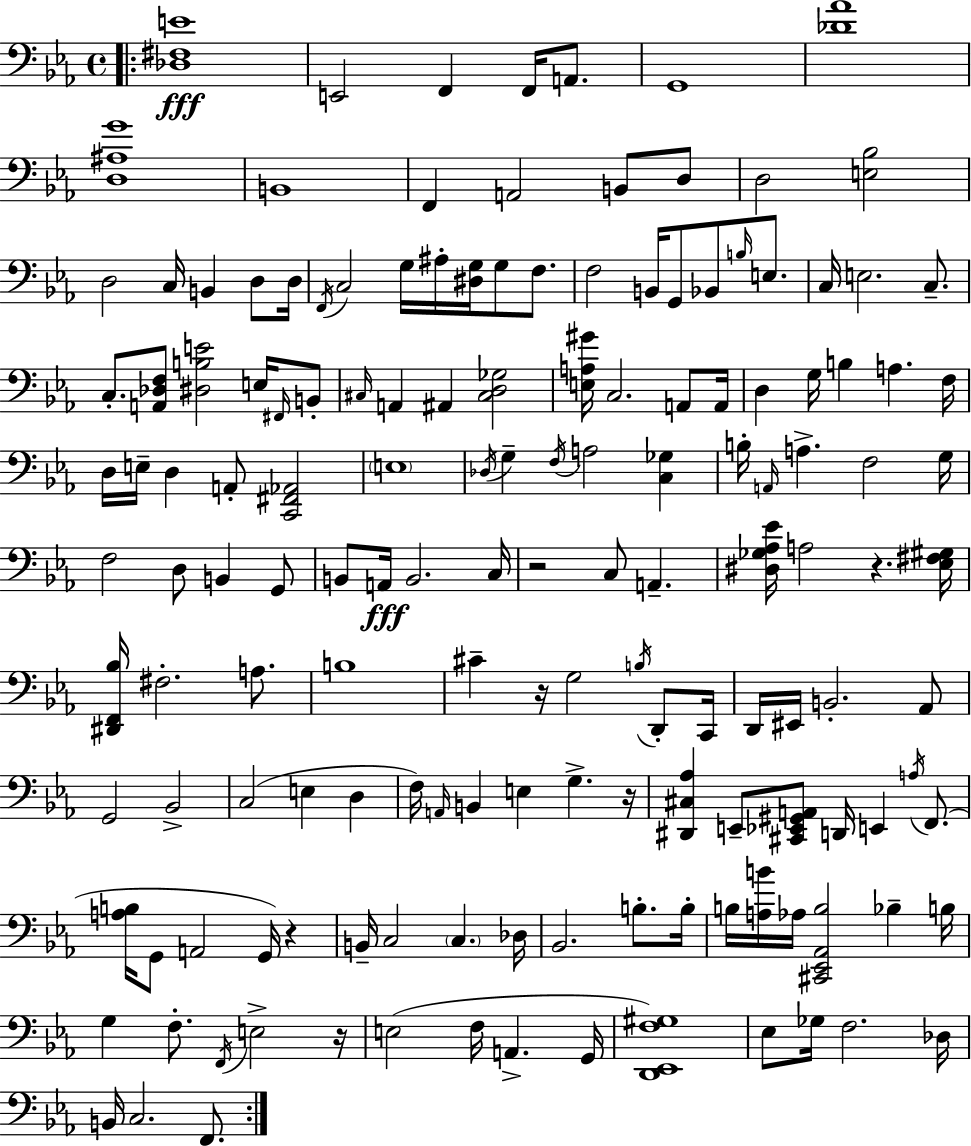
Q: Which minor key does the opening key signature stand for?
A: C minor